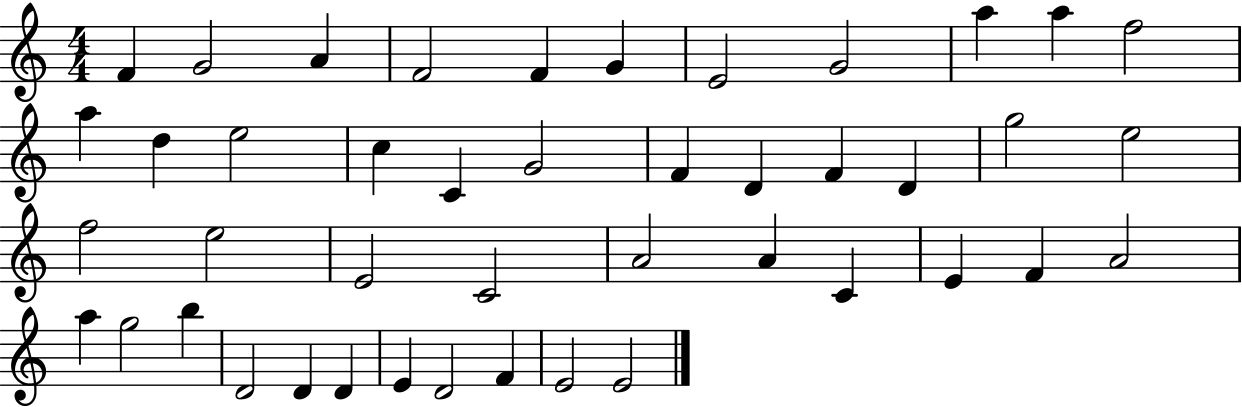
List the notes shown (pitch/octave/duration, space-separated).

F4/q G4/h A4/q F4/h F4/q G4/q E4/h G4/h A5/q A5/q F5/h A5/q D5/q E5/h C5/q C4/q G4/h F4/q D4/q F4/q D4/q G5/h E5/h F5/h E5/h E4/h C4/h A4/h A4/q C4/q E4/q F4/q A4/h A5/q G5/h B5/q D4/h D4/q D4/q E4/q D4/h F4/q E4/h E4/h